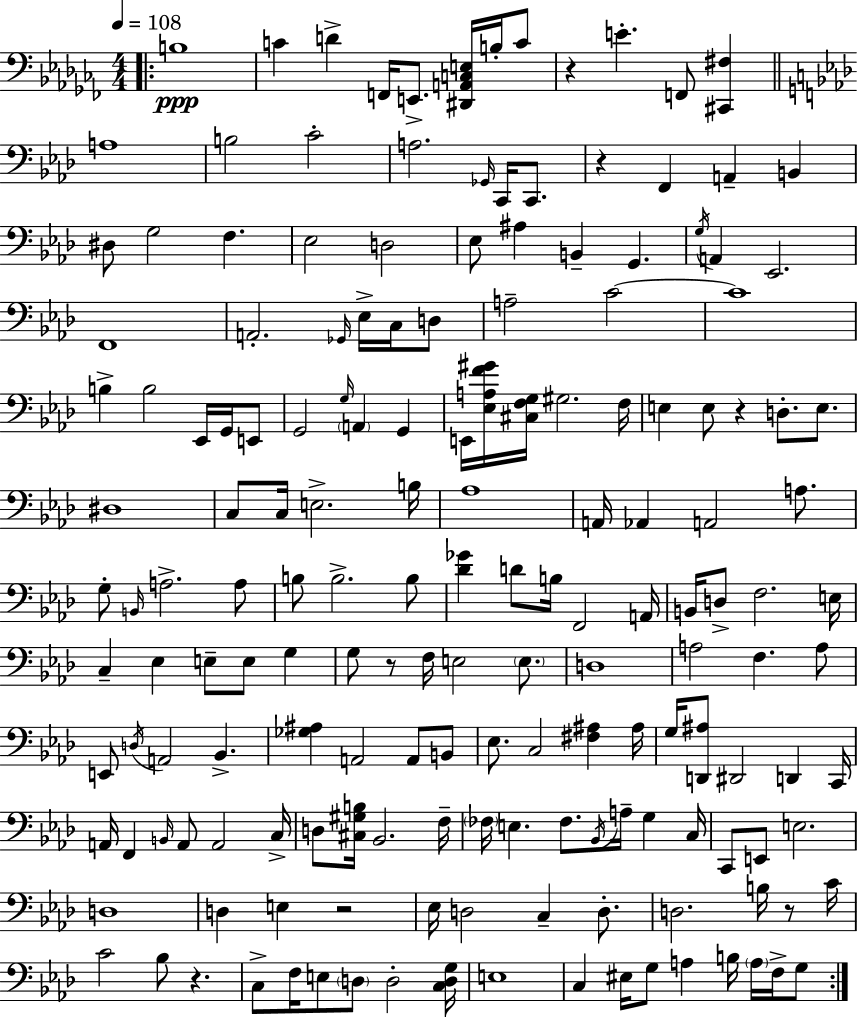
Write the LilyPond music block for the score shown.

{
  \clef bass
  \numericTimeSignature
  \time 4/4
  \key aes \minor
  \tempo 4 = 108
  \repeat volta 2 { \bar ".|:" b1\ppp | c'4 d'4-> f,16 e,8.-> <dis, a, c e>16 b16-. c'8 | r4 e'4.-. f,8 <cis, fis>4 | \bar "||" \break \key aes \major a1 | b2 c'2-. | a2. \grace { ges,16 } c,16 c,8. | r4 f,4 a,4-- b,4 | \break dis8 g2 f4. | ees2 d2 | ees8 ais4 b,4-- g,4. | \acciaccatura { g16 } a,4 ees,2. | \break f,1 | a,2.-. \grace { ges,16 } ees16-> c16 d8 | a2-- c'2~ | c'1 | \break b4-> b2 ees,16 g,16 e,8 | g,2 \grace { g16 } \parenthesize a,4 g,4 | e,16 <ees a f' gis'>16 <cis f g>16 gis2. f16 | e4 e8 r4 d8.-. e8. | \break dis1 | c8 c16 e2.-> b16 | aes1 | a,16 aes,4 a,2 a8. | \break g8-. \grace { b,16 } a2.-> a8 | b8 b2.-> b8 | <des' ges'>4 d'8 b16 f,2 a,16 | b,16 d8-> f2. e16 | \break c4-- ees4 e8-- e8 g4 | g8 r8 f16 e2 \parenthesize e8. | d1 | a2 f4. a8 | \break e,8 \acciaccatura { d16 } a,2 bes,4.-> | <ges ais>4 a,2 a,8 b,8 | ees8. c2 <fis ais>4 ais16 | g16 <d, ais>8 dis,2 d,4 c,16 | \break a,16 f,4 \grace { b,16 } a,8 a,2 c16-> | d8 <cis gis b>16 bes,2. f16-- | \parenthesize fes16 e4. fes8. \acciaccatura { bes,16 } a16-- g4 c16 | c,8 e,8 e2. | \break d1 | d4 e4 r2 | ees16 d2 c4-- d8.-. | d2. b16 r8 c'16 | \break c'2 bes8 r4. | c8-> f16 e8 \parenthesize d8 d2-. <c d g>16 | e1 | c4 eis16 g8 a4 b16 \parenthesize a16 f16-> g8 | \break }
}